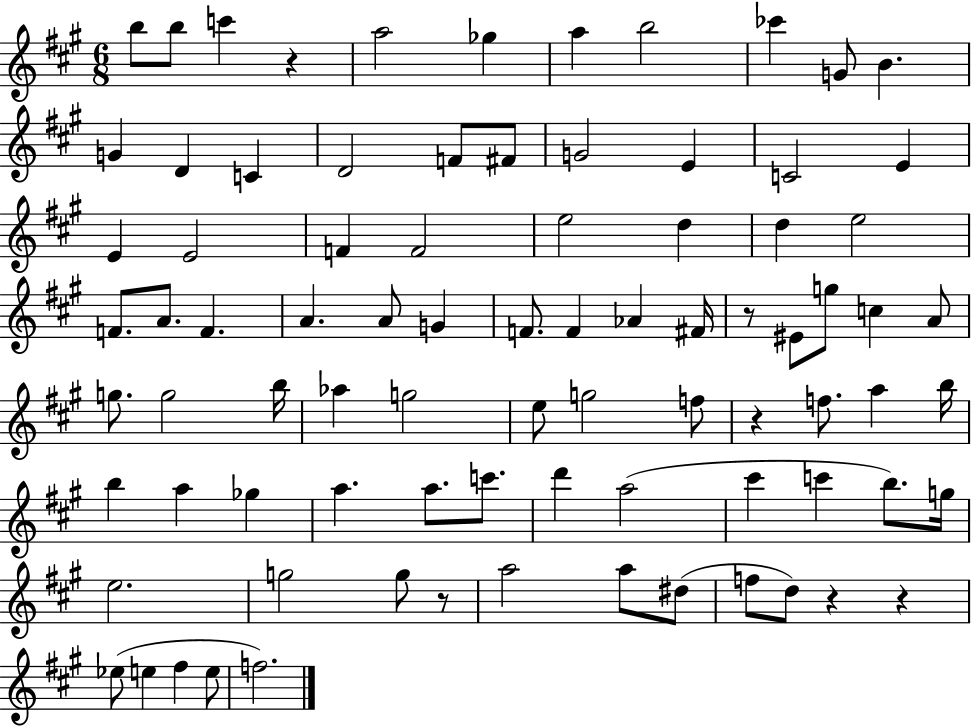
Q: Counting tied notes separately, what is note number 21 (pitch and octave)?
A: E4